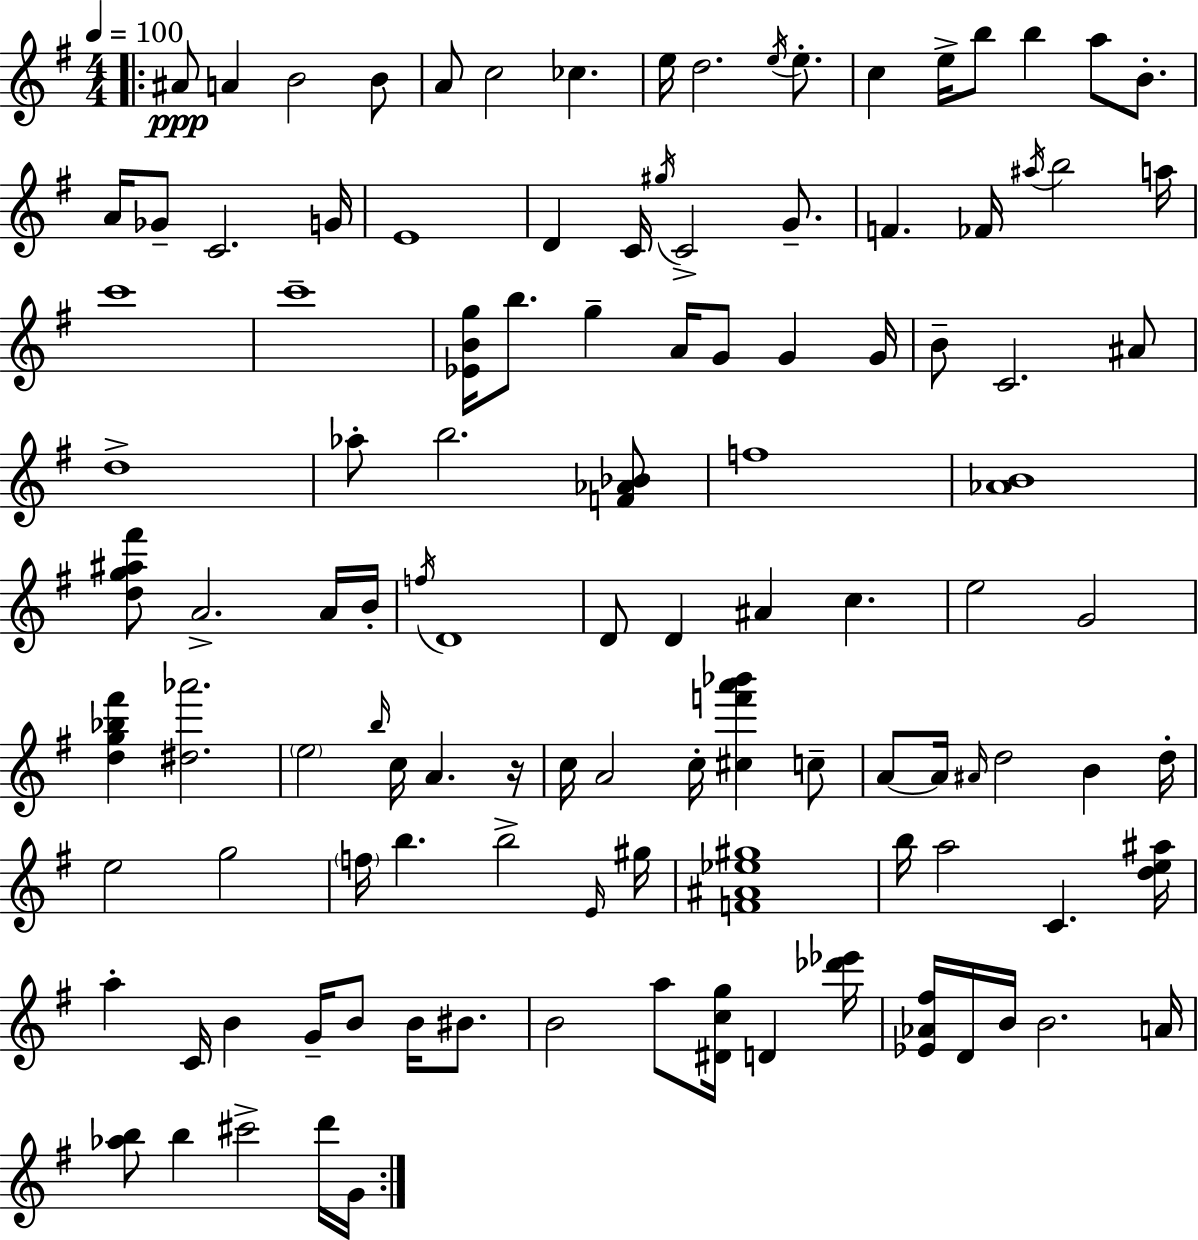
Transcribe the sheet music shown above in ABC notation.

X:1
T:
M:4/4
L:1/8
Q:1/4=100
K:Em
|: !ppp!^A =A2 B4 B | A c4 _c3 | e/2 d6 {/e/2} .e3/2 | c2 !accent!e/2 b b2 a .B3/2 |
A/2 !tenuto!_G C6 =G/2 | E8 | D2 C/2 {/^g/2} !accent!C4 !tenuto!=G3/2 | =F3 _F/2 {/^a/2} b4 =a/2 |
c'8 | !tenuto!c'8 | [_EBg]/2 b3/2 !tenuto!g2 A/2 G G2 G/2 | !tenuto!B C6 ^A |
!accent!d8 | ._a b6 [=F_A_B] | =f8 | [_AB]8 |
[dg^af'] !accent!=A6 =A/2 .B/2 | {/=f/2} D8 | D D2 ^A2 c3 | e4 G4 |
[dg_bf']2 [^d_a']6 | e4 {b/2} c/2 A3 z/2 | c/2 A4 .c/2 [^c=f'a'_b']2 !tenuto!=c | A- A/2 {^A/2} d4 B2 .d/2 |
e4 g4 | =f/2 b3 !accent!b4 {E/2} ^g/2 | [=F^A_e^g]8 | b/2 a4 C3 [de^a]/2 |
.a2 C/2 B2 !tenuto!G/2 B B/2 ^B3/2 | B4 a [^Dcg]/2 =D2 [_d'_e']/2 | [_E_Af]/2 D/2 B/2 B6 =A/2 | [_ab] b2 !accent!^c'4 d'/2 G/2 :|